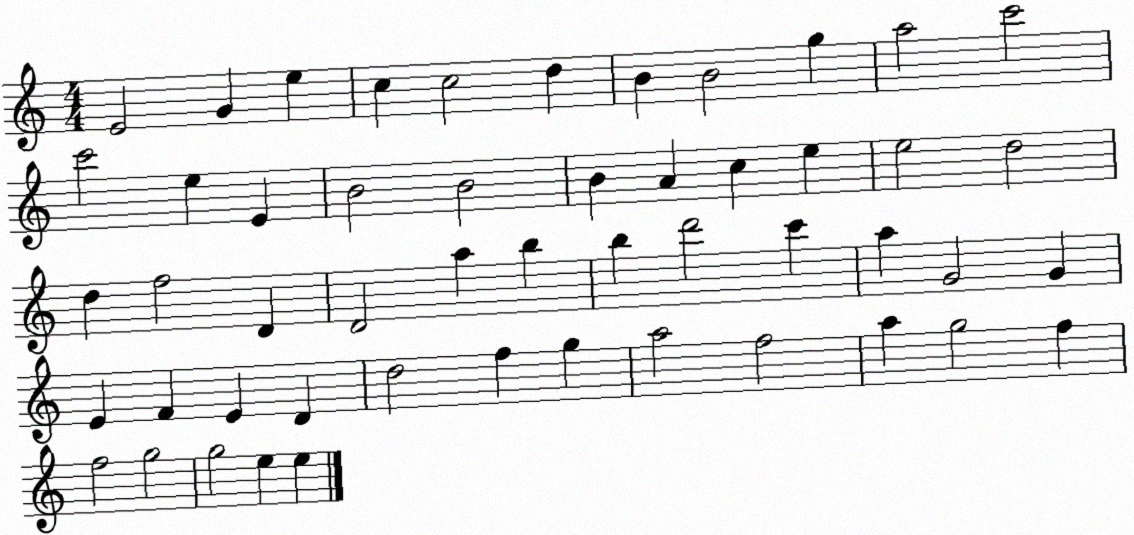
X:1
T:
M:4/4
L:1/8
K:C
E4 G2 e2 | c2 c4 d2 | B2 B4 g2 | a4 c'4 |
c'4 e2 E2 | B4 B4 | B2 A2 c2 e2 | e4 d4 |
d2 f4 D2 | D4 a2 b2 | b2 d'4 c'2 | a2 G4 G2 |
E2 F2 E2 D2 | d4 f2 g2 | a4 f4 | a2 g4 f2 |
f4 g4 | g4 e2 e2 |]